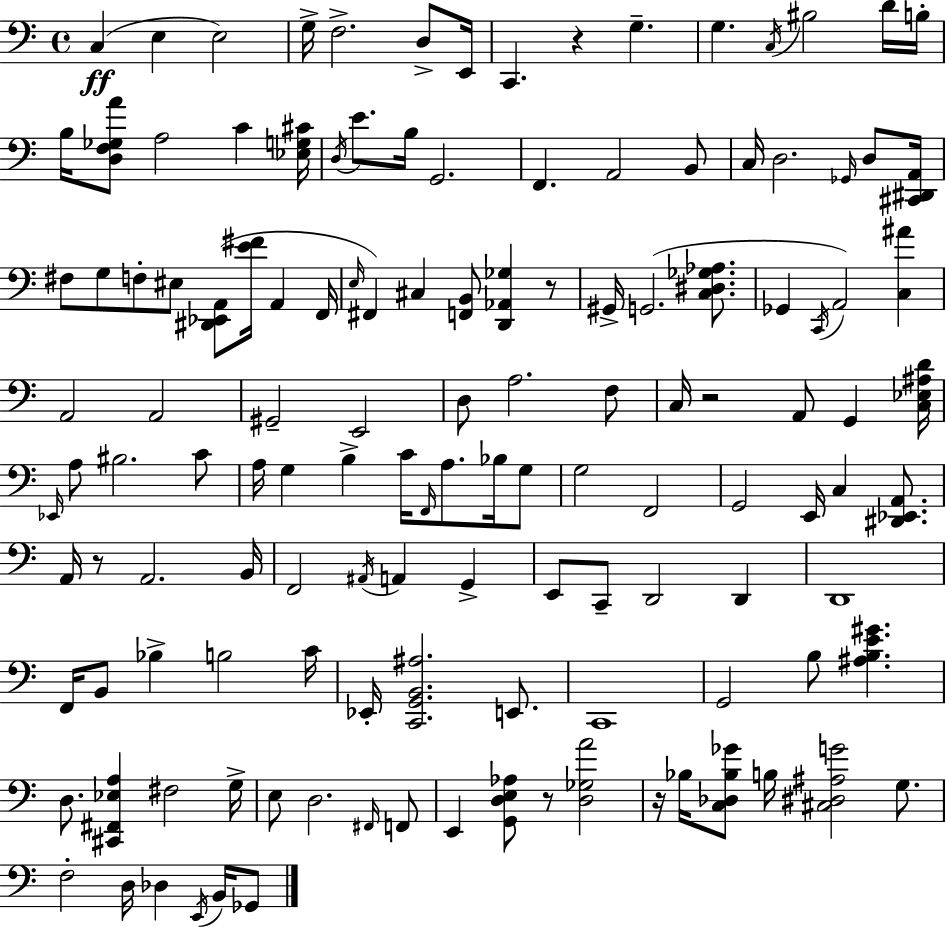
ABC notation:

X:1
T:
M:C
L:1/8
K:Am clef=bass
(!ff!C,2 E,2 E,4) | !accent!G,/2 !accent!F,6 !accent!D, E,,/2 | C,,3 z2 !tenuto!G,3 | G,3 {/C,/2} ^B,4 D/2 .=B,/2 |
B,/2 [D,F,_G,A] A,4 C2 [_E,=G,^C]/2 | {/D,/2} E3/2 B,/2 G,,6 | F,,3 A,,4 B,, | C,/2 D,6 {_G,,/2} D, [^C,,^D,,A,,]/2 |
^F, G, .=F, ^E, ([^D,,_E,,A,,] [=E^F]/2 A,,2 =F,,/2 | {E,/2} ^F,,2) ^C,2 [=F,,B,,] [D,,_A,,_G,]2 z | !accent!^G,,/2 (=G,,6 [C,^D,_G,_A,]3/2 | _G,,2 {/C,,/2} A,,4) [C,^A]2 |
A,,4 A,,4 | !tenuto!^G,,4 E,,4 | D, A,6 F, | C,/2 z4 A,, G,,2 [C,_E,^A,D]/2 |
{_E,,/2} A, ^B,6 C | A,/2 G,2 !accent!B,2 C/2 {F,,/2} A,3/2 _B,/2 G, | G,4 F,,4 | G,,4 E,,/2 C,2 [^D,,_E,,A,,]3/2 |
A,,/2 z A,,6 B,,/2 | F,,4 {/^A,,/2} =A,,2 !accent!G,,2 | E,, !tenuto!C,, D,,4 D,,2 | D,,8 |
F,,/2 B,, !accent!_B,2 =B,4 C/2 | ._E,,/2 [C,,G,,B,,^A,]6 =E,,3/2 | C,,8 | G,,4 B, [^A,B,E^G]3 |
D,3/2 [^C,,^F,,_E,A,]2 ^F,4 !accent!G,/2 | E, D,6 {^F,,/2} =F,, | E,,2 [G,,D,E,_A,] z [D,_G,=A]4 | z/2 _B,/2 [C,_D,_B,_G] =B,/2 [^C,^D,^A,=G]4 =G,3/2 |
.F,4 D,/2 _D,2 {/E,,/2} B,,/2 _G,, |]